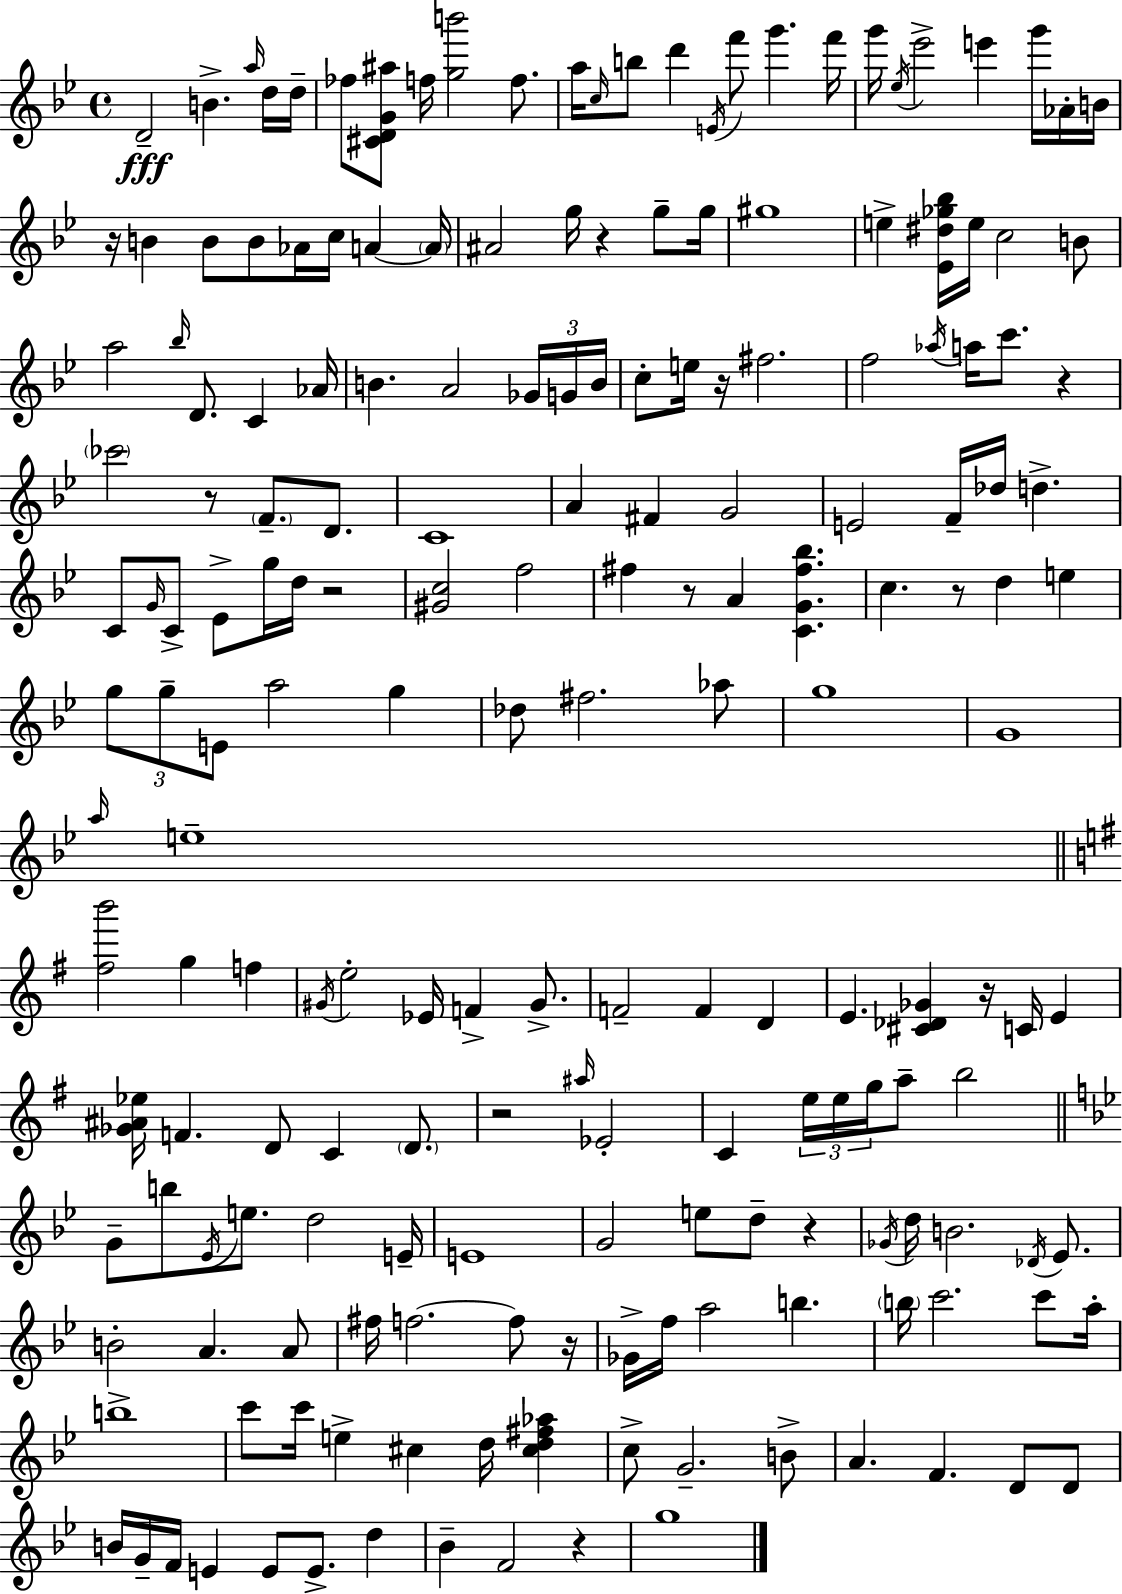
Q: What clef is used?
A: treble